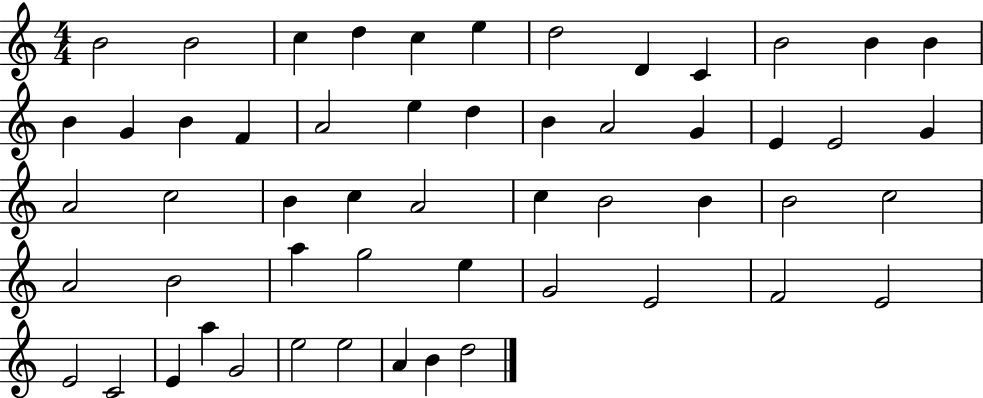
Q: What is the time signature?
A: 4/4